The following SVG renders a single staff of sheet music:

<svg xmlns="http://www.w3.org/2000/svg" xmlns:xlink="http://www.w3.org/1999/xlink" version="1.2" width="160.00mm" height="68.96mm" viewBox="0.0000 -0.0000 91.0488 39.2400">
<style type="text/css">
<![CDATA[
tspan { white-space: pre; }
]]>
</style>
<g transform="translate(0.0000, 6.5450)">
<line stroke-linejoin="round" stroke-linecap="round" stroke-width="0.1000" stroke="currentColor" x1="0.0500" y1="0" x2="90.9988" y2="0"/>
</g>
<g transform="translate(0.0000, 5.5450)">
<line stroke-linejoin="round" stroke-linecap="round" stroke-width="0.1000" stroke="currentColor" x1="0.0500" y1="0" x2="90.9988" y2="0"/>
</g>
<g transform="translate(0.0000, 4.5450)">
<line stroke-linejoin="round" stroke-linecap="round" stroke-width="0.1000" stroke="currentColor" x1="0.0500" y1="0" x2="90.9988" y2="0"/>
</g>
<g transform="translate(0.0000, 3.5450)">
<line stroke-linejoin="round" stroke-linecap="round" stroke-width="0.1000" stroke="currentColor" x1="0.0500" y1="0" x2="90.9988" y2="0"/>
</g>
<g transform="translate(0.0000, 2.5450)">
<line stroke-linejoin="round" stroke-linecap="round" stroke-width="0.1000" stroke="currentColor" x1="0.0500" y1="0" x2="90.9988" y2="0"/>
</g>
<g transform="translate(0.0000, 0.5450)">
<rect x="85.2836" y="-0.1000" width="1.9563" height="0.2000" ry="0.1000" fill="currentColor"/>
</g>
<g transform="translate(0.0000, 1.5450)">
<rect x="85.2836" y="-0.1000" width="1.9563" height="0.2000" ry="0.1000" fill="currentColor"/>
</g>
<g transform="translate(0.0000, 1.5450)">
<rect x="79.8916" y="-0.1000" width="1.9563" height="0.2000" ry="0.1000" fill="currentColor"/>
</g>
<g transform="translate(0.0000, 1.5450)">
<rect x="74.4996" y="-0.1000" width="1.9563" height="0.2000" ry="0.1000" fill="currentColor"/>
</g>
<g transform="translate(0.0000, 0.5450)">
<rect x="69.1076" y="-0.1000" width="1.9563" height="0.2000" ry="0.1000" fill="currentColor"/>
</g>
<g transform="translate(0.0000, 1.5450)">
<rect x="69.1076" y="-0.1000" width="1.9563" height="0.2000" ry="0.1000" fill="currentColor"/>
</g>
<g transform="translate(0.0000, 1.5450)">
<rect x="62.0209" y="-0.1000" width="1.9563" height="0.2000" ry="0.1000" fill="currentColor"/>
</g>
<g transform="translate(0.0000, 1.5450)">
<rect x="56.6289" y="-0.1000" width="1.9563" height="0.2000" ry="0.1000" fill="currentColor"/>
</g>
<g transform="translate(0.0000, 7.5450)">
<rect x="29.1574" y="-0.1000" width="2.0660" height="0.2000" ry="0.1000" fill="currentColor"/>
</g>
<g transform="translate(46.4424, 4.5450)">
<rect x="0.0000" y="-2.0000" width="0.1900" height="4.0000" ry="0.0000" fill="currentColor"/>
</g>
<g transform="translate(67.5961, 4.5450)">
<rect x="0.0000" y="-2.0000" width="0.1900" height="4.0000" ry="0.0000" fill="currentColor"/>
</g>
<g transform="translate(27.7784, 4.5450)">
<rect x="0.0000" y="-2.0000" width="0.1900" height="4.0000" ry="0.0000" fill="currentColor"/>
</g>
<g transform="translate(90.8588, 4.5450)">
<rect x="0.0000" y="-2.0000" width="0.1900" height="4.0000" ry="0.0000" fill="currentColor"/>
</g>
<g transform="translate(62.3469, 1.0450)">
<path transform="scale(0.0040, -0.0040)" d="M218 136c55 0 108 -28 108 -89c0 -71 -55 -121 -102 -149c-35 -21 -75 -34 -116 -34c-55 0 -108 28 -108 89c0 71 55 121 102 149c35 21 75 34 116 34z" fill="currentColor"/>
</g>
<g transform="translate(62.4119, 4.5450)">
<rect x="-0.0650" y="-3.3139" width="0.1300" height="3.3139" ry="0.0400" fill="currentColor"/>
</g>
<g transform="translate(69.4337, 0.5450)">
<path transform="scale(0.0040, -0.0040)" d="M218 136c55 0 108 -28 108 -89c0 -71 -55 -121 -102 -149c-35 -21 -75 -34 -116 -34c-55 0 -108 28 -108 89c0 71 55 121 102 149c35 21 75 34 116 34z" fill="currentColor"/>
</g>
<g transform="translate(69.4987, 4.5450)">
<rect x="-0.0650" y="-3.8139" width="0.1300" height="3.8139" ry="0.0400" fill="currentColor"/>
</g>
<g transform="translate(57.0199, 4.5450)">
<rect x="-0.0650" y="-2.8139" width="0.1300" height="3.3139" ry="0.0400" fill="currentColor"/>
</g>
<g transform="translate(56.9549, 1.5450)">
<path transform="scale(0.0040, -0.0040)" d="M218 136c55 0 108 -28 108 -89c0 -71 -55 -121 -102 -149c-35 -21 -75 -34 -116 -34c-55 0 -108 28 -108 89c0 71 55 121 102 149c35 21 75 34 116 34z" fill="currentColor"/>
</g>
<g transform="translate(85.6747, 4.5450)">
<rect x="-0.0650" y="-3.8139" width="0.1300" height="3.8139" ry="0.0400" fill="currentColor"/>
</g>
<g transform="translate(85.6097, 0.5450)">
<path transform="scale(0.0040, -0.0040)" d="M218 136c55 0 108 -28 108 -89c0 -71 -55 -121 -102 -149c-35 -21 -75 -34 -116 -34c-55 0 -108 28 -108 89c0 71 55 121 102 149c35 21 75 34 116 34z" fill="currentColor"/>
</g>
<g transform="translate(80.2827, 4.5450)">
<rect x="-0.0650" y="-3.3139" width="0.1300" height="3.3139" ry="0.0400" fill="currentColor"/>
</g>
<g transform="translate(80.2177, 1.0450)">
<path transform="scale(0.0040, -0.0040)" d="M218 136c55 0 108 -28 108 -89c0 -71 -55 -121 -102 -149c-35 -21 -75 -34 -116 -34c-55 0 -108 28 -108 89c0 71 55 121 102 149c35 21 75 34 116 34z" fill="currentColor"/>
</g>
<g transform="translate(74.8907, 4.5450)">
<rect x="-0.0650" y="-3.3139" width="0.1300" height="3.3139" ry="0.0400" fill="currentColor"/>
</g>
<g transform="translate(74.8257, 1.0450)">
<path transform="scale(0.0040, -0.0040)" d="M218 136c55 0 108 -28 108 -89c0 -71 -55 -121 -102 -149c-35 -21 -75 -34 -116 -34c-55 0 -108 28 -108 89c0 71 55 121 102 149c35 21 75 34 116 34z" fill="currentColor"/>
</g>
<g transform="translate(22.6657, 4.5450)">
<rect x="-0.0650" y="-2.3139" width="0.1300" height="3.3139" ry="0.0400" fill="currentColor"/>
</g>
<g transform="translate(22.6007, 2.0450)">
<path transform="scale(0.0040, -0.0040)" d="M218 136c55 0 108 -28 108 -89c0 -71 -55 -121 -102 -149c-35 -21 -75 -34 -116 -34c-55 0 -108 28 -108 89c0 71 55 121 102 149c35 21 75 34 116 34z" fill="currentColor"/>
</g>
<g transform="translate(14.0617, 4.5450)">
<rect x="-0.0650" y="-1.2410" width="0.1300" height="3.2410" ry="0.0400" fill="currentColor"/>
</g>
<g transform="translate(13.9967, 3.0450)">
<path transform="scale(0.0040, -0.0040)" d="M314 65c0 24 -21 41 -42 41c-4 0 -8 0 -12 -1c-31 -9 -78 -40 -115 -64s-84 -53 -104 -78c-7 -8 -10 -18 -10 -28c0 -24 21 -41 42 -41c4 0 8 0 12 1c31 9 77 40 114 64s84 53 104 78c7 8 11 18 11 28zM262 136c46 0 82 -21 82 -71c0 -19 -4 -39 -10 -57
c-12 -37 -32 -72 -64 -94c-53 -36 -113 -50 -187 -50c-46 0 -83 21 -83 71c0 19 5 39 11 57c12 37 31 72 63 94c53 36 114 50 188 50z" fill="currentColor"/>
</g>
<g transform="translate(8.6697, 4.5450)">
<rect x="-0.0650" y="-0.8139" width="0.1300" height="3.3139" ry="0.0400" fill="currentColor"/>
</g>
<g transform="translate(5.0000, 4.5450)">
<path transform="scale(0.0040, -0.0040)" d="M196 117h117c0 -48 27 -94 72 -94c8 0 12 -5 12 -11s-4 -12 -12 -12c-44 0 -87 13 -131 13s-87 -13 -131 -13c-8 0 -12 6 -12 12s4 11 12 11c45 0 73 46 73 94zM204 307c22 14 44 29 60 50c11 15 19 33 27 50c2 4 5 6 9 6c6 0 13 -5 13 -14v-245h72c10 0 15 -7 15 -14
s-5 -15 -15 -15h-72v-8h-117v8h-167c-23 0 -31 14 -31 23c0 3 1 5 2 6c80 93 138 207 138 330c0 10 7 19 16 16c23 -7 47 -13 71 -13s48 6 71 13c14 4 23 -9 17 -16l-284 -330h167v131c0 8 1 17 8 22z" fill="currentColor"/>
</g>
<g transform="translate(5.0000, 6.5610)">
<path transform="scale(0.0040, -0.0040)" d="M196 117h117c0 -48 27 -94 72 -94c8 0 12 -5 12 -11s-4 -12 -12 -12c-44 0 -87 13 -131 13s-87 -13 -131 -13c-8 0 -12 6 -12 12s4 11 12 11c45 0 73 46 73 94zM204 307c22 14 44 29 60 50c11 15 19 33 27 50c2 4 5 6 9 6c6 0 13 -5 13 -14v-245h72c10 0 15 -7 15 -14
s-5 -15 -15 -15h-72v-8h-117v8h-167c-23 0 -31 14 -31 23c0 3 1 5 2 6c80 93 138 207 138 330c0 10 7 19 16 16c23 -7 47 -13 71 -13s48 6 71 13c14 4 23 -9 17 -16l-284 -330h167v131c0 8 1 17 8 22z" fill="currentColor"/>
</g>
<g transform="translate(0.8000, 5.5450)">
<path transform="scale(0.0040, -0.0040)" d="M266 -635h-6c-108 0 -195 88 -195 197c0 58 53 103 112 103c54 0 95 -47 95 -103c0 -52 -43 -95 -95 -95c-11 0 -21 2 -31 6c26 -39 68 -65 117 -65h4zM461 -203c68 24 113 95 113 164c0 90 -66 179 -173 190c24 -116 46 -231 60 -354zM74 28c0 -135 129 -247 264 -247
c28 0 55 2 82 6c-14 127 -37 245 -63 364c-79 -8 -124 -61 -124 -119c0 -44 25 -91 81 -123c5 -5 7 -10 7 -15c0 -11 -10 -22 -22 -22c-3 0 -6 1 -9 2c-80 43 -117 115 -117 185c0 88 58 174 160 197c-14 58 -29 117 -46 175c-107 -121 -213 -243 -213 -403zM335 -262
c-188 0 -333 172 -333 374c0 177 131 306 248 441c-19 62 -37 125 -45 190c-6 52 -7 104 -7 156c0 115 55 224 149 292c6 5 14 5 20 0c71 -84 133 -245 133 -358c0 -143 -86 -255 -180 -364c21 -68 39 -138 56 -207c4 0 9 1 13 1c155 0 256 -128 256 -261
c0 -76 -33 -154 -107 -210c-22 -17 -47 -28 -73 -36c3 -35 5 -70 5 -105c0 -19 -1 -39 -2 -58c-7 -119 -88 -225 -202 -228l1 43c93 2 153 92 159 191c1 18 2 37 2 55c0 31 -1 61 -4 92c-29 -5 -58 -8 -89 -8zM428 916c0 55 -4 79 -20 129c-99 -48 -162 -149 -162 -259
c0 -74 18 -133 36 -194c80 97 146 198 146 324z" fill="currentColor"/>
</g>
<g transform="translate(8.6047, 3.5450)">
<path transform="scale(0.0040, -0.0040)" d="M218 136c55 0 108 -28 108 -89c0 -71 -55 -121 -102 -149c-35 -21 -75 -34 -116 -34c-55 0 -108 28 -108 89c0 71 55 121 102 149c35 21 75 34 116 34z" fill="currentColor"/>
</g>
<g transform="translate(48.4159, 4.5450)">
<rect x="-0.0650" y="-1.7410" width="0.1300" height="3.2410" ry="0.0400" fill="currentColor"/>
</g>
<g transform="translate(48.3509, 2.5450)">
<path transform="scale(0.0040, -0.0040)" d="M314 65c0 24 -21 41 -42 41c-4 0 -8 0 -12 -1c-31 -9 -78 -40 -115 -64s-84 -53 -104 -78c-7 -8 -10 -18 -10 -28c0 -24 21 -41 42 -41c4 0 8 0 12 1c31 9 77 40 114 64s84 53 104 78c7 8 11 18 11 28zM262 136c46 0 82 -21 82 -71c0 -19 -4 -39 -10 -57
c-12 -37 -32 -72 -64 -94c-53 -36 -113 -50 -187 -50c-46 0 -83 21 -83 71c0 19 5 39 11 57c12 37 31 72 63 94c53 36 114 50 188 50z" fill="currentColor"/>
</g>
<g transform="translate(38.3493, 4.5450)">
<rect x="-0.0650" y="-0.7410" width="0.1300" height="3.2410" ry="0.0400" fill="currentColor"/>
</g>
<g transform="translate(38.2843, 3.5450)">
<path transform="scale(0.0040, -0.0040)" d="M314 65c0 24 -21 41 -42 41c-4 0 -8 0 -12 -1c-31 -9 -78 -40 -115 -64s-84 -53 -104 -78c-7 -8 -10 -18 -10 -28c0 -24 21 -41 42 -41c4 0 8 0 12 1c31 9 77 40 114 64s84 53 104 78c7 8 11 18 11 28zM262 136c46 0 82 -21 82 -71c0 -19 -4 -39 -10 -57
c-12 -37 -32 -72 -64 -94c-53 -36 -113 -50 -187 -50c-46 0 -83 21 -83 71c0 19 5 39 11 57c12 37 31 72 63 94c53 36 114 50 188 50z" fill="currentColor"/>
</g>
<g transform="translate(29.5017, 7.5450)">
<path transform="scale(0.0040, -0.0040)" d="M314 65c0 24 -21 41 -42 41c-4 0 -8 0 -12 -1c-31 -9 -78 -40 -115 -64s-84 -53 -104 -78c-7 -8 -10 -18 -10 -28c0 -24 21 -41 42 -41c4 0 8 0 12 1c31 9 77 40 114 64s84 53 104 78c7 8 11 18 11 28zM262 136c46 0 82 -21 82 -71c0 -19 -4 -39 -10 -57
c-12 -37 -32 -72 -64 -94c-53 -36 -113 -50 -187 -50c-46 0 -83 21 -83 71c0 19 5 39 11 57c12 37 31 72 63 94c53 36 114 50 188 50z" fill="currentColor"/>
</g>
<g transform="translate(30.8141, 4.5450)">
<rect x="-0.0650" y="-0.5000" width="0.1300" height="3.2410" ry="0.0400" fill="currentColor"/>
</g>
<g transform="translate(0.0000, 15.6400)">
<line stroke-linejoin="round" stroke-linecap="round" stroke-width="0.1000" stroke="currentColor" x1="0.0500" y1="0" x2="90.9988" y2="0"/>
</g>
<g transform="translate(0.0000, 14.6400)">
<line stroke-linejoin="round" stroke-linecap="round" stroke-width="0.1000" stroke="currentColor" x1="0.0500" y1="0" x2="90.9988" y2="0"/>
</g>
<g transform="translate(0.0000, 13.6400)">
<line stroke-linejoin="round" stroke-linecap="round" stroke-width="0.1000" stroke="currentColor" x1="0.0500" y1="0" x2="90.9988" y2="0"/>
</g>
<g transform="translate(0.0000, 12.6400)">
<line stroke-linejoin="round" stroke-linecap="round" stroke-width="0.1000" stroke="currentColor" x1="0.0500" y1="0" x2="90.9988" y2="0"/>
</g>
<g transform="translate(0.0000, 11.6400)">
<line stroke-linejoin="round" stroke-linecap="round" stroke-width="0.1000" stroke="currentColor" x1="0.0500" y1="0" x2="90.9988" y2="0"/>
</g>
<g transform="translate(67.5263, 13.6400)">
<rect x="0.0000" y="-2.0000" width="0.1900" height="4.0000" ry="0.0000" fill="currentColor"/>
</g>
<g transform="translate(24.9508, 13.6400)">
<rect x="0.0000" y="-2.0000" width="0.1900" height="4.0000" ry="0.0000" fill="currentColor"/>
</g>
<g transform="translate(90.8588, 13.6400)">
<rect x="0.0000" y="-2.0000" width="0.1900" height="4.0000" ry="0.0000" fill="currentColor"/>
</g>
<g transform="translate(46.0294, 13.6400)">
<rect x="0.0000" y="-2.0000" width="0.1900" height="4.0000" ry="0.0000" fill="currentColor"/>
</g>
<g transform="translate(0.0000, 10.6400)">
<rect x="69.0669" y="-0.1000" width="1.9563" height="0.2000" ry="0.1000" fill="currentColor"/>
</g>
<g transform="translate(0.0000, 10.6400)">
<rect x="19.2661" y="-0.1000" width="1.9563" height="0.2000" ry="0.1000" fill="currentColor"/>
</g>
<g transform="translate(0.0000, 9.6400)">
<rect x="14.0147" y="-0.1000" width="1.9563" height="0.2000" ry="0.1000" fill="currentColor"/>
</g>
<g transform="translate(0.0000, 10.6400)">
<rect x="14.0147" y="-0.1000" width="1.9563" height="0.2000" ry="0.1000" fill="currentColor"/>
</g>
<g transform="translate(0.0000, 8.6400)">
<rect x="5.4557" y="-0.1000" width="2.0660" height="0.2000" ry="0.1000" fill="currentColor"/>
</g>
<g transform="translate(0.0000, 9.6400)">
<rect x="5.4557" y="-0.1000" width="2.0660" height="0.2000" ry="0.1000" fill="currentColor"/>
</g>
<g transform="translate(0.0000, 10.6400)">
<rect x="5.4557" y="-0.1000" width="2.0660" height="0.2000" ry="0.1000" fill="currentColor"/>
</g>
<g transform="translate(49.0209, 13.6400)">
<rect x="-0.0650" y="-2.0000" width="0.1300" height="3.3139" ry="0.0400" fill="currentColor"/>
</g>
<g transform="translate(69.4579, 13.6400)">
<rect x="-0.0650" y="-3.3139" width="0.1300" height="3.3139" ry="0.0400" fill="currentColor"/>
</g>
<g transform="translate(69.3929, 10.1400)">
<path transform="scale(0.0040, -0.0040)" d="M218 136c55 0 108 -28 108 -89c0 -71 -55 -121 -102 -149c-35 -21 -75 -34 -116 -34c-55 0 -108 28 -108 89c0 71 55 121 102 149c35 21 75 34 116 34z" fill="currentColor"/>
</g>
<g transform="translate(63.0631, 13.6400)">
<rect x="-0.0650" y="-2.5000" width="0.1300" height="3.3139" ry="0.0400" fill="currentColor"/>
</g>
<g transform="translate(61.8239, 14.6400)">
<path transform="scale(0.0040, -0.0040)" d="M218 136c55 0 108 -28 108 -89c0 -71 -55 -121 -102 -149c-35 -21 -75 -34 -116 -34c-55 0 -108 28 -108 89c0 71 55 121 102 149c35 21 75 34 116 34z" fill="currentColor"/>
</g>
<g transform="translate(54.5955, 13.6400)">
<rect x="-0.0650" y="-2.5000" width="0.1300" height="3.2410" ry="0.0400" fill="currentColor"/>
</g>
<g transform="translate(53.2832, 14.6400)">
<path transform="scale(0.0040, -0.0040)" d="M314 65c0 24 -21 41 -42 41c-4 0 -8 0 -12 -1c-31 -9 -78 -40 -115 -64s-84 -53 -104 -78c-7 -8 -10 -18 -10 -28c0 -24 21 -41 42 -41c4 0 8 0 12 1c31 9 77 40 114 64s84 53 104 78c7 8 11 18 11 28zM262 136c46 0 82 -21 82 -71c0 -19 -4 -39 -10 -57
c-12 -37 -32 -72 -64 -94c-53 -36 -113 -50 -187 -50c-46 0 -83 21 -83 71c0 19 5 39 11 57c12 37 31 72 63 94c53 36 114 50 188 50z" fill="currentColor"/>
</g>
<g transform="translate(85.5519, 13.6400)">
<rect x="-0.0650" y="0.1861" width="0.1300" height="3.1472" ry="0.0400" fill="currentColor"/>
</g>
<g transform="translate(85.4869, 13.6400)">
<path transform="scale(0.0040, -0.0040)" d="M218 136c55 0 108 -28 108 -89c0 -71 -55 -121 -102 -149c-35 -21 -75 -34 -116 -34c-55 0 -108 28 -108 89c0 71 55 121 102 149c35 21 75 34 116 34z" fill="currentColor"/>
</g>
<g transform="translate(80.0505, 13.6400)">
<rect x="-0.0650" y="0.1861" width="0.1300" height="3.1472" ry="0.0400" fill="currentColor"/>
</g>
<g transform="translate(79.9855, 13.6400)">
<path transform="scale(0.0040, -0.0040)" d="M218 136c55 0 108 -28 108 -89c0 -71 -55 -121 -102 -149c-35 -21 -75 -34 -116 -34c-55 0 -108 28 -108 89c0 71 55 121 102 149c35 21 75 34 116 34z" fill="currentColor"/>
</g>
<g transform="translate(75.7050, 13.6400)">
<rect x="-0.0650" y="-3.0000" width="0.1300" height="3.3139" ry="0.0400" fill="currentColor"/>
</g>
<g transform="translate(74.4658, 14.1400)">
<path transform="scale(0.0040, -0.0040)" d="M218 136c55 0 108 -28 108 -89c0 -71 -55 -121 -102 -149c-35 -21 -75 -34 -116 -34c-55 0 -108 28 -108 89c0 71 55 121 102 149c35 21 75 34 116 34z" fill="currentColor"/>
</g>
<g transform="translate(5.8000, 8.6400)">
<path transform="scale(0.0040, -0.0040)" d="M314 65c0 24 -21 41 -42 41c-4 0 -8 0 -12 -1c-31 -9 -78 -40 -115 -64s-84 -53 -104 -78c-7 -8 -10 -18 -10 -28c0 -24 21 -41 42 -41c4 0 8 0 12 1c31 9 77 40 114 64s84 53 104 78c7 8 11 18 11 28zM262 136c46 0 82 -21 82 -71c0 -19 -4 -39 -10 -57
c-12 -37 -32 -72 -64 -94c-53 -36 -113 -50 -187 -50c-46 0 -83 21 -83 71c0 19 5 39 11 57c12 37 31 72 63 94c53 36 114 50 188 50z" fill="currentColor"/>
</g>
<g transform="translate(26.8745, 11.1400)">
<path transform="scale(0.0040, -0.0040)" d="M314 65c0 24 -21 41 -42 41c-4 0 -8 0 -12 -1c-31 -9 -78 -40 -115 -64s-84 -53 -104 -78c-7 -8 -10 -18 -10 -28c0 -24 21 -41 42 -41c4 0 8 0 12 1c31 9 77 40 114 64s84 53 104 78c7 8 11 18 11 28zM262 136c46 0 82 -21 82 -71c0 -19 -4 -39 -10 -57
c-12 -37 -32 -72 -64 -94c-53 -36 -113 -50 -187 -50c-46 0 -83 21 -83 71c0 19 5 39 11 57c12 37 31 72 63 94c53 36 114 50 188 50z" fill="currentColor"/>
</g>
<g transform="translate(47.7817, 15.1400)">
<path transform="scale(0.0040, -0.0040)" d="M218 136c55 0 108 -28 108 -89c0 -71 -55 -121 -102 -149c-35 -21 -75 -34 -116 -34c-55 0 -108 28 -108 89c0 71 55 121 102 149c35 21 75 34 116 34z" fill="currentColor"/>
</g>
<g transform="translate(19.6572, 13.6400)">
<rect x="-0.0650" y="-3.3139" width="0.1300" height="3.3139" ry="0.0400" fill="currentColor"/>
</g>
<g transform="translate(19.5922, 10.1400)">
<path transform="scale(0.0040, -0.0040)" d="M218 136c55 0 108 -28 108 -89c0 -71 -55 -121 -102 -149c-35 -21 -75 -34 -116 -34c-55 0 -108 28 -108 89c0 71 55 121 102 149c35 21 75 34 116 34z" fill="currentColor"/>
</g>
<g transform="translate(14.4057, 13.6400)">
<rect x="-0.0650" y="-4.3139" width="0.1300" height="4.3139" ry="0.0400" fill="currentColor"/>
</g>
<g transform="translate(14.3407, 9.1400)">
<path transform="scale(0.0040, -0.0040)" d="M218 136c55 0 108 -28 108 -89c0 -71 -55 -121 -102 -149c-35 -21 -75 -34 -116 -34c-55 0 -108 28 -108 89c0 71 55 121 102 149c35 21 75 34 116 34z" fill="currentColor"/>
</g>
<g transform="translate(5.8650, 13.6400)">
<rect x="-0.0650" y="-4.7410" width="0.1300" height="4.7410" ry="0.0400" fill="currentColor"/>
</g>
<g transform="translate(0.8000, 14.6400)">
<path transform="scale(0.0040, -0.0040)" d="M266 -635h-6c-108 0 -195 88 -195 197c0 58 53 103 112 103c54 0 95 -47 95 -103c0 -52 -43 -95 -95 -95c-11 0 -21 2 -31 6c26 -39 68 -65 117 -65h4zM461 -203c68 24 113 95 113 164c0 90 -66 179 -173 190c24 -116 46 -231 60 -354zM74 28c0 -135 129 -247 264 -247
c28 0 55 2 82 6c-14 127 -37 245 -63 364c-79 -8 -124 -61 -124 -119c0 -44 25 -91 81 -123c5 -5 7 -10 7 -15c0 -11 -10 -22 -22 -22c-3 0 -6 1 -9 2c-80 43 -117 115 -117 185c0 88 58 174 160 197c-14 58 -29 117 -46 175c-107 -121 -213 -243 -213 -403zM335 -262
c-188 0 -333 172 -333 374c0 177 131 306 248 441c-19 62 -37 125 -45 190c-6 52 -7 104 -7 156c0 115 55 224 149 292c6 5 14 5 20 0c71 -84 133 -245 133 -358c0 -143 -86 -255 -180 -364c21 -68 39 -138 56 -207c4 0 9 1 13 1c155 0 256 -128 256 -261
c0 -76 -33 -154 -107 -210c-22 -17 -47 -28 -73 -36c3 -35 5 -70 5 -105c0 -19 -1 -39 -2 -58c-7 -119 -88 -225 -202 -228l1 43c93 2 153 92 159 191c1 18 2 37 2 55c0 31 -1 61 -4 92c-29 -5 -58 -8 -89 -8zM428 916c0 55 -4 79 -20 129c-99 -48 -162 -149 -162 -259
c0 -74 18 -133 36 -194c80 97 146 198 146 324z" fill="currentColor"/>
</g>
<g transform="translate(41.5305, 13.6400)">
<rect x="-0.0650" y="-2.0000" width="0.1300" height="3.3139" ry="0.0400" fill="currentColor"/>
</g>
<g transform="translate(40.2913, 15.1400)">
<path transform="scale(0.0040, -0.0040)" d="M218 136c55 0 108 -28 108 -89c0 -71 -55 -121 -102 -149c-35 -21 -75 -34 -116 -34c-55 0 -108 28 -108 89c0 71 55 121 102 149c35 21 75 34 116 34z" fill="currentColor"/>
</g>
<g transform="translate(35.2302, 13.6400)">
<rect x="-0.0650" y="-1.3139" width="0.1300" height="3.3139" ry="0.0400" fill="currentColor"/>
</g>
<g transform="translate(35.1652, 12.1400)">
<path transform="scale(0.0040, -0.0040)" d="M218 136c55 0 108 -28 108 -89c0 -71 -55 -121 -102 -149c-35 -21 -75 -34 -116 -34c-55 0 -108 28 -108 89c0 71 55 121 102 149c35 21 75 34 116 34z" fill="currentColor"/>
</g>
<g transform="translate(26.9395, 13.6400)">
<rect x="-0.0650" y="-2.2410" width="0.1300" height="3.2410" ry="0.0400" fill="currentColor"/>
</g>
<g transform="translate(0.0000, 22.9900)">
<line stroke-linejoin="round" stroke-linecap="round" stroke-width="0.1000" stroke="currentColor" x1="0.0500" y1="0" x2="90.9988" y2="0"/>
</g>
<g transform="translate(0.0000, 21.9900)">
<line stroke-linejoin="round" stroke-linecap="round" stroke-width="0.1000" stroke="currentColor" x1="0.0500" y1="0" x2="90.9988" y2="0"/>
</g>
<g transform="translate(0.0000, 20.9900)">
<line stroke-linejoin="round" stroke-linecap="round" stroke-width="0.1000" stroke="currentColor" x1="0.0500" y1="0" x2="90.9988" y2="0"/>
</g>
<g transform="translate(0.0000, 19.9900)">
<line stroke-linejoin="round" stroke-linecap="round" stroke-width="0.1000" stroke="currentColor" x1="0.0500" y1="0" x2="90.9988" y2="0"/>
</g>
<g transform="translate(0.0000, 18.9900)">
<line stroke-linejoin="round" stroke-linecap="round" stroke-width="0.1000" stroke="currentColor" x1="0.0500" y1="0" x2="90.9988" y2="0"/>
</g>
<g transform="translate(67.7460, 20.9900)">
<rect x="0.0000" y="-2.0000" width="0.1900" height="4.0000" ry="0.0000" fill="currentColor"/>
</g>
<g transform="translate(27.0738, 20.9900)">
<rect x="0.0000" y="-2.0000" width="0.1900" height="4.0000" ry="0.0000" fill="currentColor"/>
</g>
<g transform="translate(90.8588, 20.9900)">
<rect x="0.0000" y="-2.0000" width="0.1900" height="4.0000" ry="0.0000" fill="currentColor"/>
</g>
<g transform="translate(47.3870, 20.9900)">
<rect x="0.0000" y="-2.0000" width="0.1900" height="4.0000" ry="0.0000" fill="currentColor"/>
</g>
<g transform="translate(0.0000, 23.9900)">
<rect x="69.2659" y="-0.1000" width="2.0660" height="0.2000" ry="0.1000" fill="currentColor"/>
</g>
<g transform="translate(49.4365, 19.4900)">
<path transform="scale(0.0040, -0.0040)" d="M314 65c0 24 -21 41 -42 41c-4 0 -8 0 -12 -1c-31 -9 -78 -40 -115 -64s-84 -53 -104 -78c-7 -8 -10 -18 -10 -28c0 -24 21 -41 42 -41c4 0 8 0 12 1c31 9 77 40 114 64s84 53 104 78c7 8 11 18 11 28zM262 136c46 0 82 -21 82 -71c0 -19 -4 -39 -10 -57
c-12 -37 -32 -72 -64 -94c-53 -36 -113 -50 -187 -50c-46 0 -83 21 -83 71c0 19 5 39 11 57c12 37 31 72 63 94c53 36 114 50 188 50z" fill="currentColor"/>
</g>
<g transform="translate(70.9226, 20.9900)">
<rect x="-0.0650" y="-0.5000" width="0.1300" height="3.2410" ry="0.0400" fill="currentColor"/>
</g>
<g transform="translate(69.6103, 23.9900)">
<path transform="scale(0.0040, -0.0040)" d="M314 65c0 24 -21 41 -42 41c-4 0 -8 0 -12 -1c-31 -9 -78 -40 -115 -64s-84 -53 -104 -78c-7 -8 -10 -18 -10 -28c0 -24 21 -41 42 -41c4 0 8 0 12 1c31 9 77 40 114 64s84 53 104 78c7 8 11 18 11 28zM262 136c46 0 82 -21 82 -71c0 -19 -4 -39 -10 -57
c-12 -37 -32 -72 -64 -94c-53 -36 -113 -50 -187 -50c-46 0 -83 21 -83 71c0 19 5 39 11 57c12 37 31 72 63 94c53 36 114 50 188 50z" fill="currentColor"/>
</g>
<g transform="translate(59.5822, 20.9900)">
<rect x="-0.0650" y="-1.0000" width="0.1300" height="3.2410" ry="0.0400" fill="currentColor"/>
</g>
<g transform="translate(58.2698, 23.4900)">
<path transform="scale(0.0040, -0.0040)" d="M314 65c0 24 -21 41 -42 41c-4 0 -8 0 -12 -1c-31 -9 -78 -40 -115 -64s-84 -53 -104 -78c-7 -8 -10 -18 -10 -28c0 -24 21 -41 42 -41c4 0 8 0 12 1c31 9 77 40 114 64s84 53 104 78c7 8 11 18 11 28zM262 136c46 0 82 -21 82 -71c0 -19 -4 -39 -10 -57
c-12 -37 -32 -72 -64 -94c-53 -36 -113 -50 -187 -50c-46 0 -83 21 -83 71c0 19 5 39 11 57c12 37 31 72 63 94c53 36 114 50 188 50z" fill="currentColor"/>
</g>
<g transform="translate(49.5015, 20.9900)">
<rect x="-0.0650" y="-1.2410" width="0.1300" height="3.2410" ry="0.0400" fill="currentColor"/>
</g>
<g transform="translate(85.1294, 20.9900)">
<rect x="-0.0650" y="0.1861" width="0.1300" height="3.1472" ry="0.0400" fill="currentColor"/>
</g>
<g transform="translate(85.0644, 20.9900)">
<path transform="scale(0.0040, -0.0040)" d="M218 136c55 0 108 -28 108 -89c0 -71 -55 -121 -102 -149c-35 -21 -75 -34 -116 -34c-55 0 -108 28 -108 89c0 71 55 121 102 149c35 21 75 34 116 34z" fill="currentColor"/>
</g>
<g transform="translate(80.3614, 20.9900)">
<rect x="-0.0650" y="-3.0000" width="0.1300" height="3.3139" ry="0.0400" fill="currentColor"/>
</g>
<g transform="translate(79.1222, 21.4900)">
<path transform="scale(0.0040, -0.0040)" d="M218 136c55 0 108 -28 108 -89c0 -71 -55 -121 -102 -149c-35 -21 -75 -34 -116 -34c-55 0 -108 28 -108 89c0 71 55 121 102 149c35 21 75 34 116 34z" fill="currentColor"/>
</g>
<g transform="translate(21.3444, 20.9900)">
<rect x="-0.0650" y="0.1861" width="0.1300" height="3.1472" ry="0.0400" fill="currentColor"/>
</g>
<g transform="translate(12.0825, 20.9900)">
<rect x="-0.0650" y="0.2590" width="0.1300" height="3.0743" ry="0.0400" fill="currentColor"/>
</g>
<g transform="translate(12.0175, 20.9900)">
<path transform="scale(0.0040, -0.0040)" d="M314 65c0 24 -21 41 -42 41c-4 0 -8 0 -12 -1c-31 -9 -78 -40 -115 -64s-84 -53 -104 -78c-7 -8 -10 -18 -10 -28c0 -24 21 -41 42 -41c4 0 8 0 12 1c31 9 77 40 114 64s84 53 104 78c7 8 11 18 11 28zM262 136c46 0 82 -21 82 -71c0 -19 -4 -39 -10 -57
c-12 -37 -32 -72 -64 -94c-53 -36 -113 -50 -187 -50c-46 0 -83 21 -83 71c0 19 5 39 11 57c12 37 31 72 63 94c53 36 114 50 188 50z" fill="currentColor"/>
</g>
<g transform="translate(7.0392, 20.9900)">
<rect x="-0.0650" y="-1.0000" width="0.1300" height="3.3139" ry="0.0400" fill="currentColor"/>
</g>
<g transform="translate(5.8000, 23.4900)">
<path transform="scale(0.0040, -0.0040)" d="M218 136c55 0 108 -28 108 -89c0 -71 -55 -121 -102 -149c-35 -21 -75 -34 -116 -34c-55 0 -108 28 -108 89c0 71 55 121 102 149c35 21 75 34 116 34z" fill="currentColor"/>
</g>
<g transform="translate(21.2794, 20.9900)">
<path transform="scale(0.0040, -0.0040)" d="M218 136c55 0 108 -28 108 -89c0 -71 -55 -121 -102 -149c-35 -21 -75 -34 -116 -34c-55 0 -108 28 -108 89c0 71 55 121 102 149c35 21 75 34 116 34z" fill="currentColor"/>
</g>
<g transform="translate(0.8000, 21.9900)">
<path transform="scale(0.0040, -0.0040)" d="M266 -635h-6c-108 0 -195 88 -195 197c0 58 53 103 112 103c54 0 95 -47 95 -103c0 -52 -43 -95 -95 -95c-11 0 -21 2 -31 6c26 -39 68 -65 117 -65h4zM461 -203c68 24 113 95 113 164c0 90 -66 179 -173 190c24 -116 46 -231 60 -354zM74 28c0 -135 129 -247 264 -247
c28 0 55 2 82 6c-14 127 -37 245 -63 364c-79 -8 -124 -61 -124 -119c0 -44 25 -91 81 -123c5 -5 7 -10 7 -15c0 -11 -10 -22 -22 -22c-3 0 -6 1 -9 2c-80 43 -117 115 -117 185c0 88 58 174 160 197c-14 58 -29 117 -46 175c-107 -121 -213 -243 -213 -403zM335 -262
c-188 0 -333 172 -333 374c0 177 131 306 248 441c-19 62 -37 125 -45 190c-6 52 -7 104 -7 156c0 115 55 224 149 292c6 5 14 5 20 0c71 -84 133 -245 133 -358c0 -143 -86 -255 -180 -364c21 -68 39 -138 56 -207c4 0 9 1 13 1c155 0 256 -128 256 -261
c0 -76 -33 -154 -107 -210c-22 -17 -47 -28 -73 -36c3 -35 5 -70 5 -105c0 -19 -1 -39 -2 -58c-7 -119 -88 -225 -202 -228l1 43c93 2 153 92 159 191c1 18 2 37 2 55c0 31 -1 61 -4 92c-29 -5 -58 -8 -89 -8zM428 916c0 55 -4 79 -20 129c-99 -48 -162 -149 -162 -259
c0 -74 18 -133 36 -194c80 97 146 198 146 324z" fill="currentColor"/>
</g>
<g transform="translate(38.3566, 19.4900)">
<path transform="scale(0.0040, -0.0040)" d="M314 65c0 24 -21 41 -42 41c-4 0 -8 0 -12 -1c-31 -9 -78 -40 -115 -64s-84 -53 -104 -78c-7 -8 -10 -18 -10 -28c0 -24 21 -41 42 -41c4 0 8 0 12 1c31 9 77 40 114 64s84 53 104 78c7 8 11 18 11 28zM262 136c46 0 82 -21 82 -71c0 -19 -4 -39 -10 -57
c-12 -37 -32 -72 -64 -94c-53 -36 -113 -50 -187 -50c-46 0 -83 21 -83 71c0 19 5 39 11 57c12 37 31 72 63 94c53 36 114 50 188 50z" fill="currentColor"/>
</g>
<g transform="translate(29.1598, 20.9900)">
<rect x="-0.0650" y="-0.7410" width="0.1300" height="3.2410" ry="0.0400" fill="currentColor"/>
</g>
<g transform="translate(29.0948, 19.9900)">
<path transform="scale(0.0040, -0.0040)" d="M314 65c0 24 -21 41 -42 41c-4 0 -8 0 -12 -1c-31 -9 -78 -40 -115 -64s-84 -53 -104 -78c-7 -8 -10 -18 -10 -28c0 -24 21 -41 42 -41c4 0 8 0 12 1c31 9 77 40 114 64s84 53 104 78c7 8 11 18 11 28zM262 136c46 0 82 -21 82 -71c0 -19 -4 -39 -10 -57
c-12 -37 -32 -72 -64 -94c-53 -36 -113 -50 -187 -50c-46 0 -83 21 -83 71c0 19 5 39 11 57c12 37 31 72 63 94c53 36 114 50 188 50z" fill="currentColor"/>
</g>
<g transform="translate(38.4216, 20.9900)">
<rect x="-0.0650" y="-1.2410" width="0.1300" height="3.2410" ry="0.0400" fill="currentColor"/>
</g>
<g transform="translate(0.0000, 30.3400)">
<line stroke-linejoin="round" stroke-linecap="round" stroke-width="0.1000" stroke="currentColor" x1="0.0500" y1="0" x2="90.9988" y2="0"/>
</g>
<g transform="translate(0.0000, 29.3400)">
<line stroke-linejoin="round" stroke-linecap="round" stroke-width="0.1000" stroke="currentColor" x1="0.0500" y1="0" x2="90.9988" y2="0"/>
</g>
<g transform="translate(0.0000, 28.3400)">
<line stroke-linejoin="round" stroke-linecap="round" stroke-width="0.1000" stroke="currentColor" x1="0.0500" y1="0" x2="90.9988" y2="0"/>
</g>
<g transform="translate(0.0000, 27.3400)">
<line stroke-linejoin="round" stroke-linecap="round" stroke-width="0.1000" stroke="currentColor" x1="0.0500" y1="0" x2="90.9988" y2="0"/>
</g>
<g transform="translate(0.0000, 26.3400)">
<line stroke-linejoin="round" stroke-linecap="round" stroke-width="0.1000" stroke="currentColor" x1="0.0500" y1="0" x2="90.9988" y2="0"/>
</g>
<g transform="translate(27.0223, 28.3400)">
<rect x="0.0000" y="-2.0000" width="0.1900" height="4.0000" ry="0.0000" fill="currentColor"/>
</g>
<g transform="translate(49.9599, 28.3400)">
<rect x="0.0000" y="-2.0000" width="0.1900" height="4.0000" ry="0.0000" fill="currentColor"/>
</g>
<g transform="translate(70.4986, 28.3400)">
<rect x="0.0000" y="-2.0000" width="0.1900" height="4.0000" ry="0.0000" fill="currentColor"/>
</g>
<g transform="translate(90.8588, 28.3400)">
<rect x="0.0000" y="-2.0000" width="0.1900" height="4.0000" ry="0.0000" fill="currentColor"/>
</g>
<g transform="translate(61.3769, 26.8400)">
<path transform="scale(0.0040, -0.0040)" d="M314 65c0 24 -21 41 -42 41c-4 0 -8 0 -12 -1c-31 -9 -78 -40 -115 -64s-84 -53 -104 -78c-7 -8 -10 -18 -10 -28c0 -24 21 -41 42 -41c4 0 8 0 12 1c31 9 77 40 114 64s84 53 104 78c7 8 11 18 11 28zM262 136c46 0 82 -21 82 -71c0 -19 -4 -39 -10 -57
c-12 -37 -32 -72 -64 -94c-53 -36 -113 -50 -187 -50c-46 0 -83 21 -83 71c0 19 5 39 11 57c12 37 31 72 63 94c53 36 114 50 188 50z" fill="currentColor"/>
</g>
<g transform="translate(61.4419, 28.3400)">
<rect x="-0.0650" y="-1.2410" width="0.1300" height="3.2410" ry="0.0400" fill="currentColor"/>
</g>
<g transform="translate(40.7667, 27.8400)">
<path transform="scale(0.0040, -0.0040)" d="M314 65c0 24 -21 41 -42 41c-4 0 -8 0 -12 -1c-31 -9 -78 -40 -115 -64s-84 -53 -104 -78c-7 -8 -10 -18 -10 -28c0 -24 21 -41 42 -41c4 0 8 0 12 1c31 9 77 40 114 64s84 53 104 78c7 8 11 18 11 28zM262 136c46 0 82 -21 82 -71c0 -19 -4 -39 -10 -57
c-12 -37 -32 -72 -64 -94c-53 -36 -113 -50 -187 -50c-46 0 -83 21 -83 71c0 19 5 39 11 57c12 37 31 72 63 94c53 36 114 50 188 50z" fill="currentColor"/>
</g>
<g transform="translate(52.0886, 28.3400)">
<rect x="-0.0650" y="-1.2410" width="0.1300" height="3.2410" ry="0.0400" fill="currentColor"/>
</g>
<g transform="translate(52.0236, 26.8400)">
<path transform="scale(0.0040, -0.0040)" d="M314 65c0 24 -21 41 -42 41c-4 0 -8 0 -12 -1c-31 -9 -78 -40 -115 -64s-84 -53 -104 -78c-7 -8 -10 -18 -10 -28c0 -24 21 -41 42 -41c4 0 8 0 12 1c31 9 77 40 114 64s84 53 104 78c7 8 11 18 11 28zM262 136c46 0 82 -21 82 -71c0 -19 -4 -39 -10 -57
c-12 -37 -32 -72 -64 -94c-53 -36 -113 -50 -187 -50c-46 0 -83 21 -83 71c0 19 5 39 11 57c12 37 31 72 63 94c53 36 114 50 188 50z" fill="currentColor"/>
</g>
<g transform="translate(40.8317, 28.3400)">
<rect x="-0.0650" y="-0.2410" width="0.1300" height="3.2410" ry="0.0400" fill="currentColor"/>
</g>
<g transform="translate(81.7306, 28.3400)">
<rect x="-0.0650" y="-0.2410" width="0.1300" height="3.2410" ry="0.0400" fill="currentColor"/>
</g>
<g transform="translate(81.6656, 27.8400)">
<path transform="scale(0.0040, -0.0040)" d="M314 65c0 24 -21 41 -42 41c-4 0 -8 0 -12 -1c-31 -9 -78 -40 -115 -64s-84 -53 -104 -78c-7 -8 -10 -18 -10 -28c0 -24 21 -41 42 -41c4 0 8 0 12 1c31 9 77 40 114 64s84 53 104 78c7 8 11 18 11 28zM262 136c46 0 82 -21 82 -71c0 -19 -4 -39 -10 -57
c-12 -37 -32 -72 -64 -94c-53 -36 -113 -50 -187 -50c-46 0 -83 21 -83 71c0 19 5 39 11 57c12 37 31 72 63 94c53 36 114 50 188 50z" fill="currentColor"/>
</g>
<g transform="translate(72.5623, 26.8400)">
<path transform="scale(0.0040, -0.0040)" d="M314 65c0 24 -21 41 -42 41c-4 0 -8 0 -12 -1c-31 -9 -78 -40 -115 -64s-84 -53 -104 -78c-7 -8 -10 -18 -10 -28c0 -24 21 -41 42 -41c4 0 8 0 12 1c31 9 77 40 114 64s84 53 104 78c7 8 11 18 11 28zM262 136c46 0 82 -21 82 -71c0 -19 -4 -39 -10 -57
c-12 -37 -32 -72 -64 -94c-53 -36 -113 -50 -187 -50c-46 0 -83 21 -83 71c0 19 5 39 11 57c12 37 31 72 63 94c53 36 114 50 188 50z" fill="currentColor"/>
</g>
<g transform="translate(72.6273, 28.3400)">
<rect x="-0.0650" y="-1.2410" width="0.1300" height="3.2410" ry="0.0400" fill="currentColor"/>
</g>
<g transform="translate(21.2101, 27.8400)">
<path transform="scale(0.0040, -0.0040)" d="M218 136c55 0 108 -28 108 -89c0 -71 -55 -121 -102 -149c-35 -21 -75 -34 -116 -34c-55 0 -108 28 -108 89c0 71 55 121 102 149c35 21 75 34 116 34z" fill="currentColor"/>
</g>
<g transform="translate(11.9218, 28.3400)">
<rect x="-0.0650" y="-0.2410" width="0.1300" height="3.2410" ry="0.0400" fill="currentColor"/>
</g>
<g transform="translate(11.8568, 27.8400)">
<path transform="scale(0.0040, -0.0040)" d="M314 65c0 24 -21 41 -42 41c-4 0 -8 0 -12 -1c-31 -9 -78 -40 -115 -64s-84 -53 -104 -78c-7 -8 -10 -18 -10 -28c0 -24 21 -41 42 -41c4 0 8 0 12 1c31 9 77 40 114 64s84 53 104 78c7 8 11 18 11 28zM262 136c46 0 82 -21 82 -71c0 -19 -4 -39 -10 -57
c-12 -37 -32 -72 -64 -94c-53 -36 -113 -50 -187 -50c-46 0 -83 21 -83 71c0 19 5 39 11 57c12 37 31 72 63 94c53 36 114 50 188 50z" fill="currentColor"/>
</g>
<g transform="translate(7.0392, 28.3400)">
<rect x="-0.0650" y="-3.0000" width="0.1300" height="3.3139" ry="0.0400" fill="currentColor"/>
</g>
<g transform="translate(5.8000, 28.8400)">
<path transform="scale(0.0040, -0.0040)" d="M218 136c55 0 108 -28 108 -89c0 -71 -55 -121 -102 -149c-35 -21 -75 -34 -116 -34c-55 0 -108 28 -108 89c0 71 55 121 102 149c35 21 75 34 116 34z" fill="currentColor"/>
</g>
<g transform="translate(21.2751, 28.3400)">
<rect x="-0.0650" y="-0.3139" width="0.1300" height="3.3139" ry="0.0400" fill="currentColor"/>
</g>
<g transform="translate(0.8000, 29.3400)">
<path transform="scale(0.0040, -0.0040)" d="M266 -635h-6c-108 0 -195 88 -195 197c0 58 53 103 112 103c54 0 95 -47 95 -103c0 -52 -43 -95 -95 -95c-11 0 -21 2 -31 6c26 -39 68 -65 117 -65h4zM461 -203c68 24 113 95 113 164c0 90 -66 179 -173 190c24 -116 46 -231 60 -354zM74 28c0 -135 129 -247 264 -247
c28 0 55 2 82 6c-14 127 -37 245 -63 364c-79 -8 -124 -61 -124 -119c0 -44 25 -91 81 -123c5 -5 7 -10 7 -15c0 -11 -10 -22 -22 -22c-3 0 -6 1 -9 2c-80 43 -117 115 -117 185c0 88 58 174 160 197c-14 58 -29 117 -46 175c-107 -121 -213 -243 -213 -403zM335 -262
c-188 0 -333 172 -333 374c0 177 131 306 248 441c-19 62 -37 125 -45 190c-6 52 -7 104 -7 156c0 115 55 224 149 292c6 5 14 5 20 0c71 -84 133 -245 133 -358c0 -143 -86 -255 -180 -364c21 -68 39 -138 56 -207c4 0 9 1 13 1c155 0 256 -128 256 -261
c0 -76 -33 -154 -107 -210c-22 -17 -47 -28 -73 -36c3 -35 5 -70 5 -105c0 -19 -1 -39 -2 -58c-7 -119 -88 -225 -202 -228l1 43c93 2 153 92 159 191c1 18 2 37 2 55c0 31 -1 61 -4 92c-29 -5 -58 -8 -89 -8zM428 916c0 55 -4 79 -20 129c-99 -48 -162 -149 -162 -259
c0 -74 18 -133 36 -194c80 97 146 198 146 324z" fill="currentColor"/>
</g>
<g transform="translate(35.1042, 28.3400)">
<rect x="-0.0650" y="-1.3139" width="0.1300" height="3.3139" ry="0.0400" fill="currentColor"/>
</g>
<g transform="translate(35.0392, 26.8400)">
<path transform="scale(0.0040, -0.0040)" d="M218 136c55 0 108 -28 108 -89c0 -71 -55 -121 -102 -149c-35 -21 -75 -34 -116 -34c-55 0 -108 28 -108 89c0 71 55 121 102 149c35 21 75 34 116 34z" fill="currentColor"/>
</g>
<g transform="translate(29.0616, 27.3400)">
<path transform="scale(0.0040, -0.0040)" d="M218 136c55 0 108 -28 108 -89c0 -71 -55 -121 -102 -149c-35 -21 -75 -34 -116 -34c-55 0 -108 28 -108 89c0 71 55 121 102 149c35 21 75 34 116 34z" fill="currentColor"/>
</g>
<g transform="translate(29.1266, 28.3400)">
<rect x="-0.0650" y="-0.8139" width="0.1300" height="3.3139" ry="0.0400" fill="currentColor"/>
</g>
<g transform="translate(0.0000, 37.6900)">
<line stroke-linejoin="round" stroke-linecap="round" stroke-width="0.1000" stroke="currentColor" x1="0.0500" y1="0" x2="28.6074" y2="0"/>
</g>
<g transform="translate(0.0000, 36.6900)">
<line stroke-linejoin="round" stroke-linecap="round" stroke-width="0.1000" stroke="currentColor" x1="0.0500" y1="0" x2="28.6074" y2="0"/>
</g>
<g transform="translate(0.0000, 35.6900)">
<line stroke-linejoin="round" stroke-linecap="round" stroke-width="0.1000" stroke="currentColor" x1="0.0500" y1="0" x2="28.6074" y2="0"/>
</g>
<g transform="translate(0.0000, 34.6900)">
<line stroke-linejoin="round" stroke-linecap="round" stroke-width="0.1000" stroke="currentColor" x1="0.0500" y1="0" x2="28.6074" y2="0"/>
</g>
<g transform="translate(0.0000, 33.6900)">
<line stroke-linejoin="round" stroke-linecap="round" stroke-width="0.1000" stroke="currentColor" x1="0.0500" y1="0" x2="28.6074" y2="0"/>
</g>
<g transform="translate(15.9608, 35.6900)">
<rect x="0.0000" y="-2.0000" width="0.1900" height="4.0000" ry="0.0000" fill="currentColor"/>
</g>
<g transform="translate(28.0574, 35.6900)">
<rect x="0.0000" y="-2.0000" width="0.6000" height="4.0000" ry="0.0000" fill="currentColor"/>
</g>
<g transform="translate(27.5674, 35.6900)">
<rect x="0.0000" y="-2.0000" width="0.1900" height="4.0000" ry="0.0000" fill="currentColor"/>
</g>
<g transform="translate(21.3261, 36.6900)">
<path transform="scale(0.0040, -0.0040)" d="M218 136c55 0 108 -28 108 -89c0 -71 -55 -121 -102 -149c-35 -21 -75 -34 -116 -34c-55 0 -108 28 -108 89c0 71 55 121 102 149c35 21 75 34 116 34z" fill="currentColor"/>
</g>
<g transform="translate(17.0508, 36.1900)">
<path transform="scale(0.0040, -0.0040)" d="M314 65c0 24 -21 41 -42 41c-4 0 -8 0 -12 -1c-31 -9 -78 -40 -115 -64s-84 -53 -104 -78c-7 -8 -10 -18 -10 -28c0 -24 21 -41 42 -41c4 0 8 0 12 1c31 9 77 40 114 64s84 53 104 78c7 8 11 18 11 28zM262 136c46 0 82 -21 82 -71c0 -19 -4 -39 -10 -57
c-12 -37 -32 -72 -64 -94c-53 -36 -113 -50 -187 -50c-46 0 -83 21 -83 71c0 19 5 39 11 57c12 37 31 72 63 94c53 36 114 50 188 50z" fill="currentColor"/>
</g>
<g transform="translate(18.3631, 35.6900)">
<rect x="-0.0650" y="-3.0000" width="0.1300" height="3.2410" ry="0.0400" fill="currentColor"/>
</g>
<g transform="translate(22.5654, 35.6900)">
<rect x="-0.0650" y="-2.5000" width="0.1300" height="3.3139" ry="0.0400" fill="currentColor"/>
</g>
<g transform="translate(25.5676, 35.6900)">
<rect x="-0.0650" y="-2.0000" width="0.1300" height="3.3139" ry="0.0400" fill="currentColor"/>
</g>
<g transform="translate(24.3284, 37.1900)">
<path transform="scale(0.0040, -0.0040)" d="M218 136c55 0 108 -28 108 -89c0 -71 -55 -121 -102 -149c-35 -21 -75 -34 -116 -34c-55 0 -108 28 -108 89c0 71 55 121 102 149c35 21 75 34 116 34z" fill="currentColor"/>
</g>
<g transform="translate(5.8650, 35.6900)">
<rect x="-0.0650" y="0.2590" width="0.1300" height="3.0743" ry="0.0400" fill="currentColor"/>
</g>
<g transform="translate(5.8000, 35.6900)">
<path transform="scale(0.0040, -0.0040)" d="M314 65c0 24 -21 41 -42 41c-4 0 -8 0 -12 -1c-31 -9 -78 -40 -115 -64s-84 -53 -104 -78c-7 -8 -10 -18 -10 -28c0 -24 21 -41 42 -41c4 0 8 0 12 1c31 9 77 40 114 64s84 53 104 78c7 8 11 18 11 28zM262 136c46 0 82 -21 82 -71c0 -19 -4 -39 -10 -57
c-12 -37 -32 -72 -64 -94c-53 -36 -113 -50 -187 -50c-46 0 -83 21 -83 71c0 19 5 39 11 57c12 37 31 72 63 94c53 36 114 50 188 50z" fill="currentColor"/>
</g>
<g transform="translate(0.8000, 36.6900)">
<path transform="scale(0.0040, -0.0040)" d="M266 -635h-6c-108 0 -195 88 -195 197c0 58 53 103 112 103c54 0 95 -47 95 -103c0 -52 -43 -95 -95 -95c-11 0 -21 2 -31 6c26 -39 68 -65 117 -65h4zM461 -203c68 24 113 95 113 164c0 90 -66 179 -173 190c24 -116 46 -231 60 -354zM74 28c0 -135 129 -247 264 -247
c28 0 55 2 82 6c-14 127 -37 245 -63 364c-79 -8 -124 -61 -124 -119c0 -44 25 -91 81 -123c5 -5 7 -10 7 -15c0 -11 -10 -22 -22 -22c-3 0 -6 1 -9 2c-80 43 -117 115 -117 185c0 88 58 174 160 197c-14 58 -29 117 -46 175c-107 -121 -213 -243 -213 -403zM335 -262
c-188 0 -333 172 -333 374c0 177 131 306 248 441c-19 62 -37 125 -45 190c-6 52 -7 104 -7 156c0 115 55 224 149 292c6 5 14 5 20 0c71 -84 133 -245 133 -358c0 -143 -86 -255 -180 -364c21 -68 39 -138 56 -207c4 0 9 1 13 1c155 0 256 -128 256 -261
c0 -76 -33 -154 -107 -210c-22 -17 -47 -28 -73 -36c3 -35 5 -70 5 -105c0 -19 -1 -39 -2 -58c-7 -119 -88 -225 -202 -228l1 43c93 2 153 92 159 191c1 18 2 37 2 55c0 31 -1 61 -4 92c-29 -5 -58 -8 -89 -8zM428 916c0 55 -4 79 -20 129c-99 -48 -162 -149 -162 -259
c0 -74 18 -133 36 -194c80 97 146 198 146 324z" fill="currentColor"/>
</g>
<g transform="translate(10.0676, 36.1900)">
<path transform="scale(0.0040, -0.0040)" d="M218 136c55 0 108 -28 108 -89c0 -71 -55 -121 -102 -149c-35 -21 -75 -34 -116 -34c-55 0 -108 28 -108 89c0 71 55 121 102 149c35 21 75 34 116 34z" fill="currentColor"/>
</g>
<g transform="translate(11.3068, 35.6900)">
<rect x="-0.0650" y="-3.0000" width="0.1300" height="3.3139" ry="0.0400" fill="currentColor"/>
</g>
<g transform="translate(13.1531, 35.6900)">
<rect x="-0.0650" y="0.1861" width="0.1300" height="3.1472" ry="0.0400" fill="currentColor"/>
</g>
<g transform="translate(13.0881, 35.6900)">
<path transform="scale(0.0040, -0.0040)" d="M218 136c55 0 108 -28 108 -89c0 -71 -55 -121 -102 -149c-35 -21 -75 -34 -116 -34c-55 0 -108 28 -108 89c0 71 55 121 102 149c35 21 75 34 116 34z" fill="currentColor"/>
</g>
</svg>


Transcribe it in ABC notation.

X:1
T:
M:4/4
L:1/8
K:C
d2 e4 g2 | C4 d4 | f4 a2 b2 | c'2 b2 b2 c'2 |
e'4 d'2 b2 | g4 e2 F2 | F2 G4 G2 | b2 A2 B2 B2 |
D2 B4 B2 | d4 e4 | e4 D4 | C4 A2 B2 |
A2 c4 c2 | d2 e2 c4 | e4 e4 | e4 c4 |
B4 A2 B2 | A4 G2 F2 |]